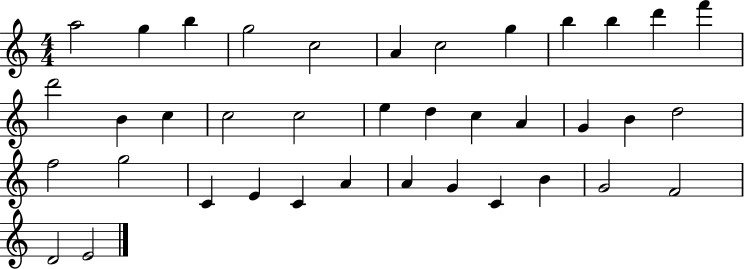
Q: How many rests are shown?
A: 0